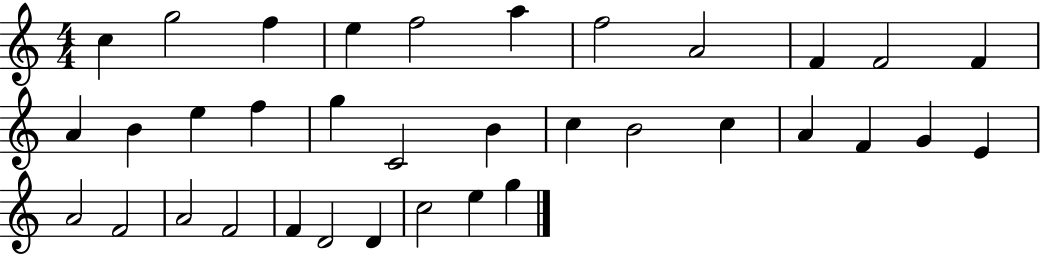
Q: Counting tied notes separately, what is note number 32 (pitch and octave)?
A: D4